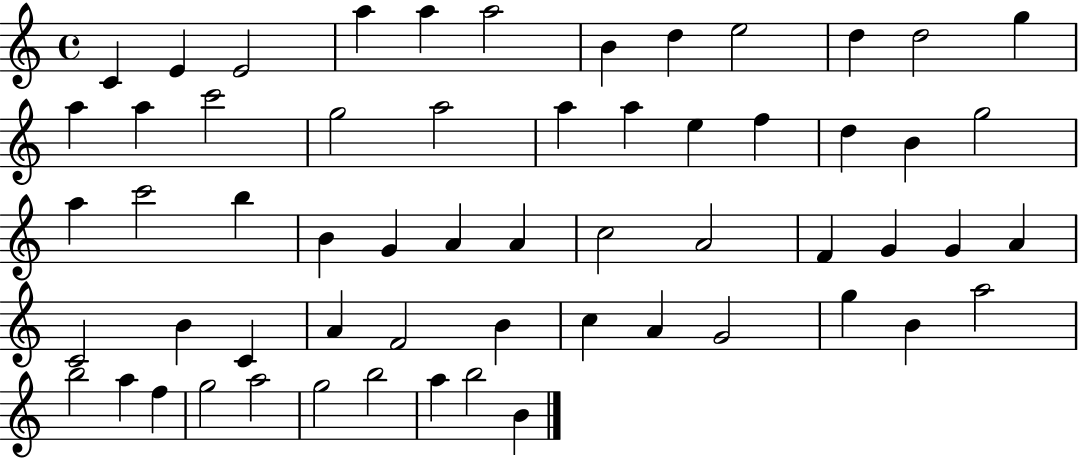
X:1
T:
M:C
L:1/8
K:C
C2 E2 E4 | a2 a2 a4 | B2 d2 e4 | d2 d4 g2 |
a2 a2 c'4 | g4 a4 | a2 a2 e2 f2 | d2 B2 g4 |
a2 c'4 b2 | B2 G2 A2 A2 | c4 A4 | F2 G2 G2 A2 |
C4 B2 C2 | A2 F4 B2 | c2 A2 G4 | g2 B2 a4 |
b4 a2 f2 | g4 a4 | g4 b4 | a2 b4 B2 |]